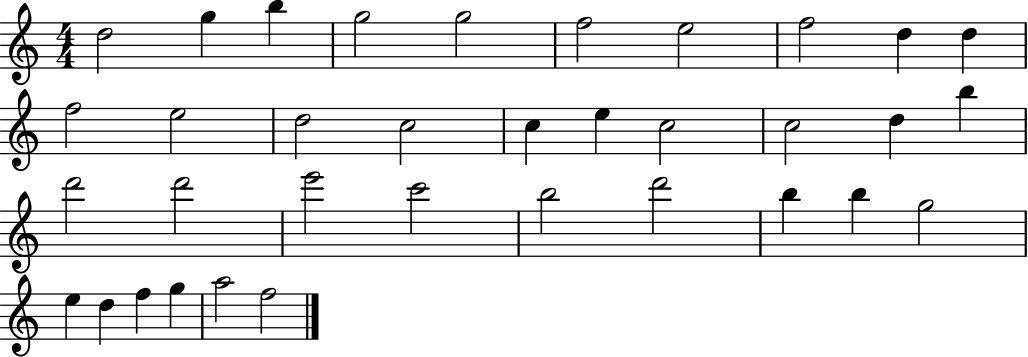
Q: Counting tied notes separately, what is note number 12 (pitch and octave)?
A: E5